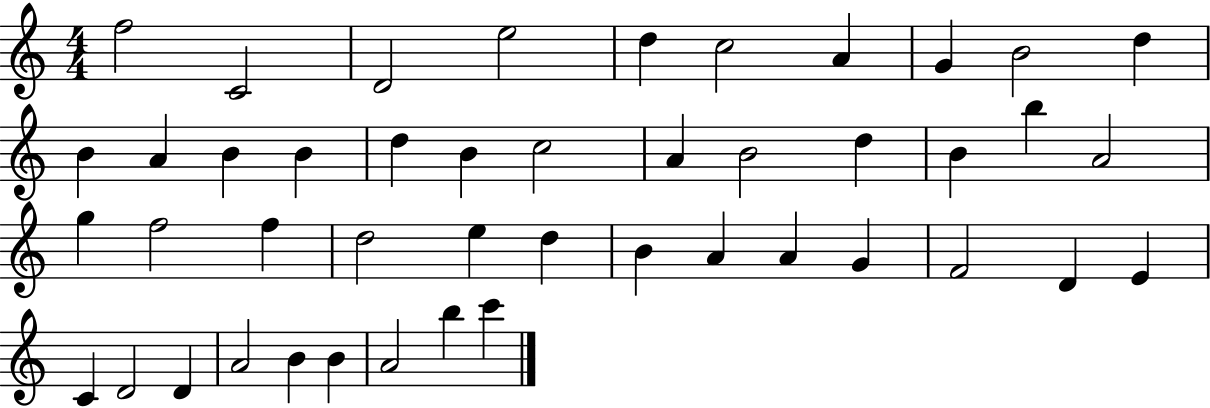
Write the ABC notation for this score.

X:1
T:
M:4/4
L:1/8
K:C
f4 C4 | D4 e4 | d2 c4 A2 | G2 B4 d2 |
B2 A2 B2 B2 | d2 B2 c4 | A2 B4 d2 | B2 b2 A4 |
g2 f4 f2 | d4 e2 d2 | B2 A2 A2 G2 | F4 D2 E2 |
C2 D4 D2 | A4 B2 B2 | A4 b2 c'2 |]